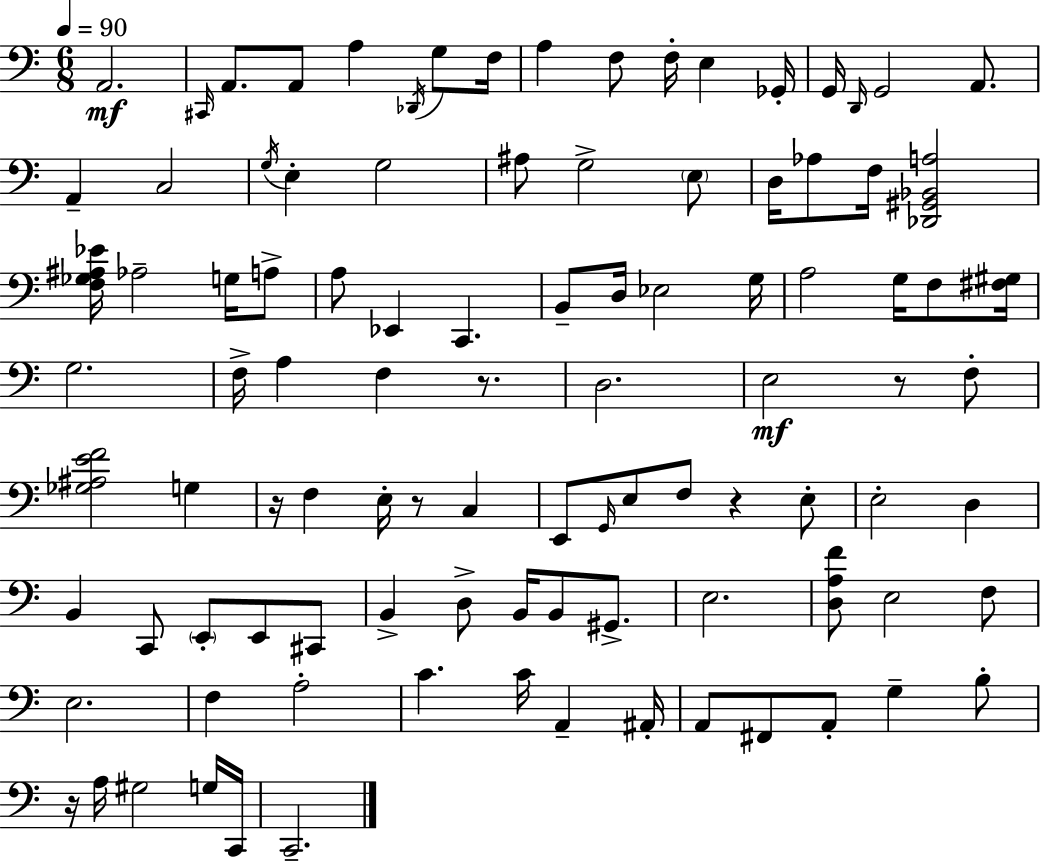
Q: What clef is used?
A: bass